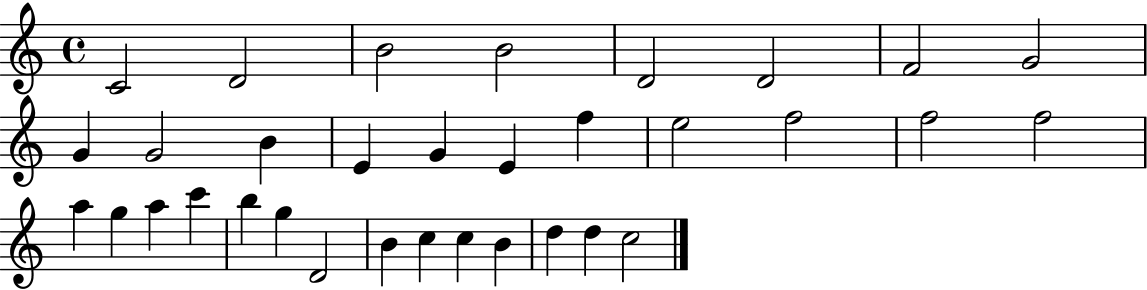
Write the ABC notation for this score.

X:1
T:
M:C
L:1/8
K:C
C4 D4 | B4 B4 | D4 D4 | F4 G4 |
G2 G4 B2 | E2 G2 E2 f2 | e4 f4 | f4 f4 |
a2 g2 a2 c'2 | b2 g2 D4 | B2 c2 c2 B2 | d2 d2 c4 |]